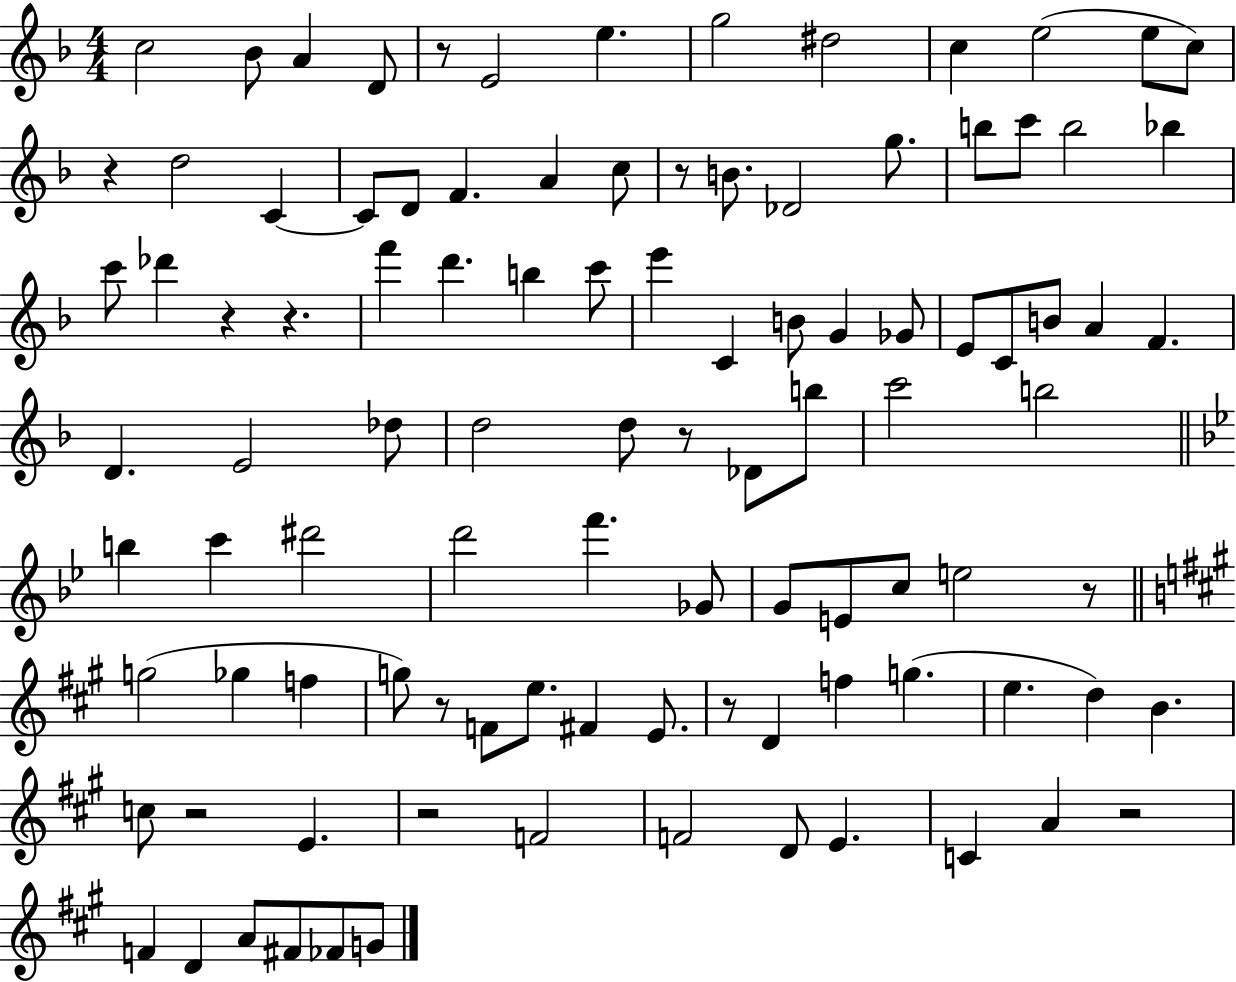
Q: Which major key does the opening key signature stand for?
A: F major